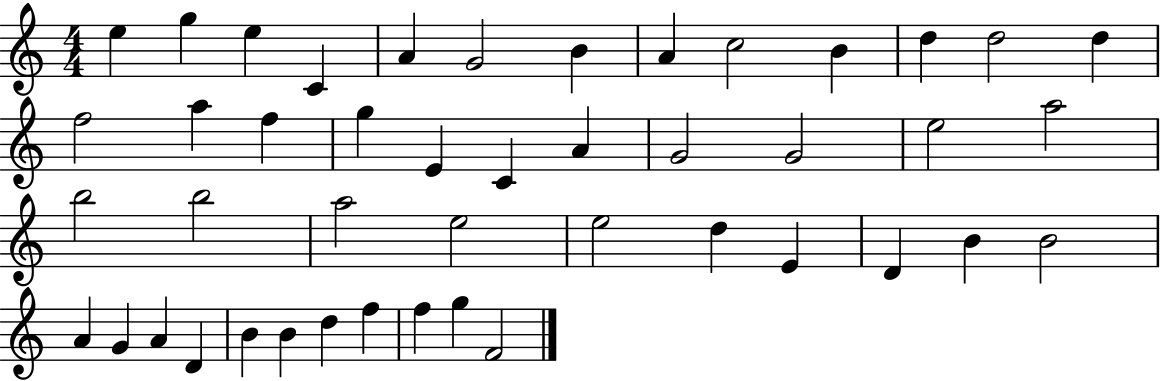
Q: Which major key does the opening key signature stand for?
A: C major